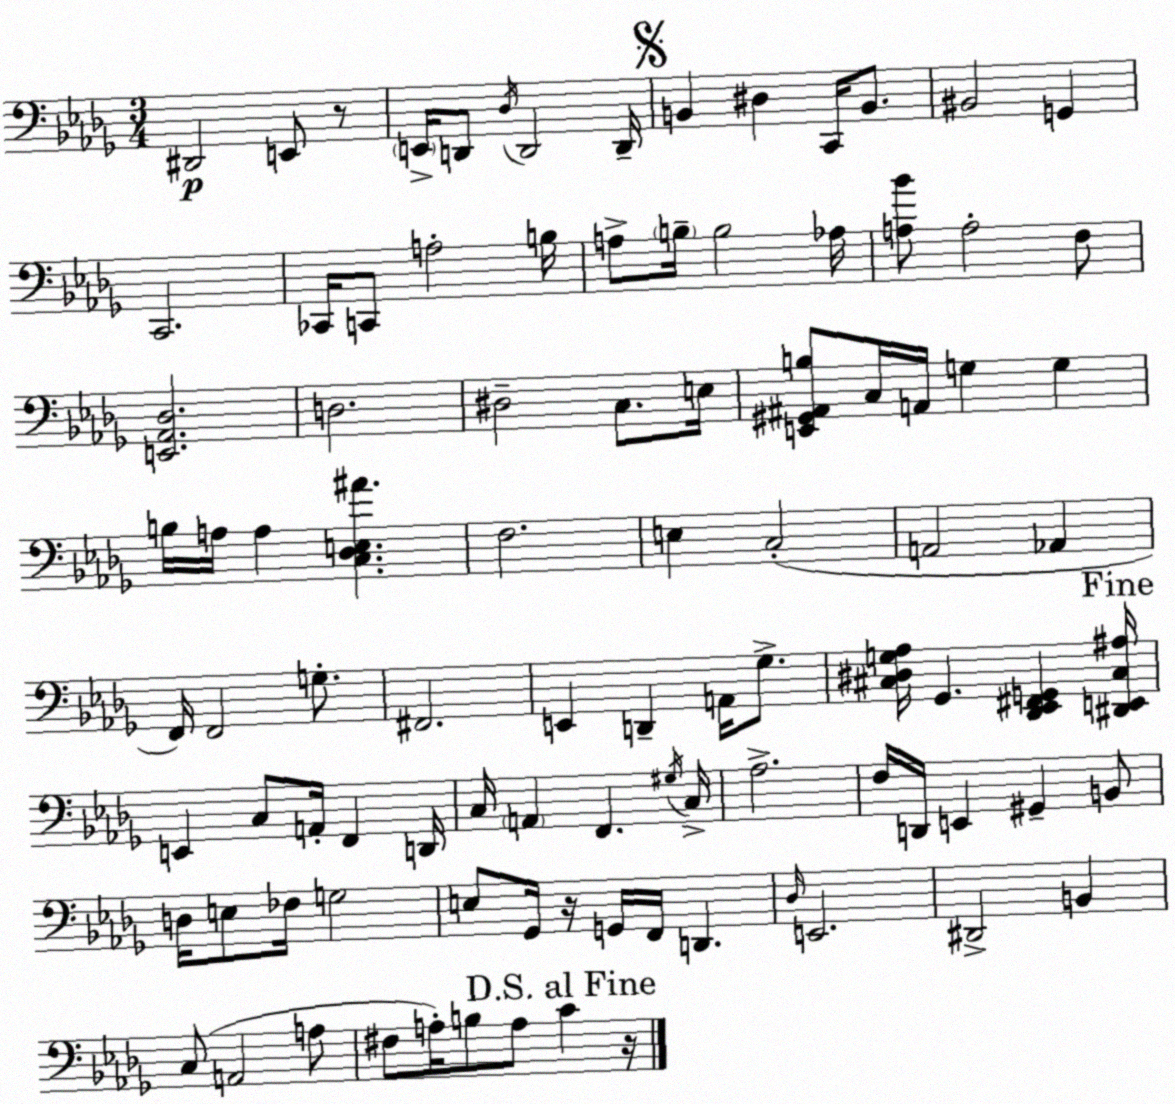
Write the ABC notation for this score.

X:1
T:
M:3/4
L:1/8
K:Bbm clef=bass
!p!^D,,4 =E,, z | !accent!=E,,/2 =D,, {/_D,/2} =D,,4 !tenuto!=D,,/2 !segno!| =B,,2 ^D,2 C,,/2 =B,,3/2 | ^B,,4 =G,,2 |
C,,6 | _C,,/2 =C,, .=A,4 =B,/2 | !accent!=A, !tenuto!=B,/2 =B,4 _A,/2 | [=A,B] .=A,4 F, |
[=E,,A,,D,]6 | =D,6 | !tenuto!^D,4 C,3/2 =E,/2 | [=E,,^G,,^A,,=B,] C,/2 =A,,/2 =G,2 =G,2 |
=B,/2 =A,/2 =A,2 [C,D,=E,^A]3 | F,6 | =E,2 (.C,4 | =A,,4 _A,,2 |
F,,/2) F,,4 .=G,3/2 | ^F,,6 | =E,,2 !tenuto!=D,,2 =A,,/2 !accent!G,3/2 | [^C,^D,=G,A,]/2 _G,,3 [_D,,E,,^F,,=G,,]2 [^D,,=E,,^C,^A,]/2 "^Fine"|
=E,,2 C, .=A,,/2 F,,2 =D,,/2 | C,/2 =A,,2 F,,3 {/^G,/2} !accent!C,/2 | !accent!A,6 | F,/2 =D,,/2 =E,,2 !tenuto!^G,,2 =B,, |
=D,/2 =E, _F,/2 =G,4 | =E, G,,/2 z/2 =G,,/2 F,,/2 =D,,3 | {D,/2} =E,,6 | !accent!^D,,4 =B,,2 |
(C, =A,,4 =A, | ^F, .=A,/2) =B, =A, C2 z/2 "^D.S. al Fine"|]